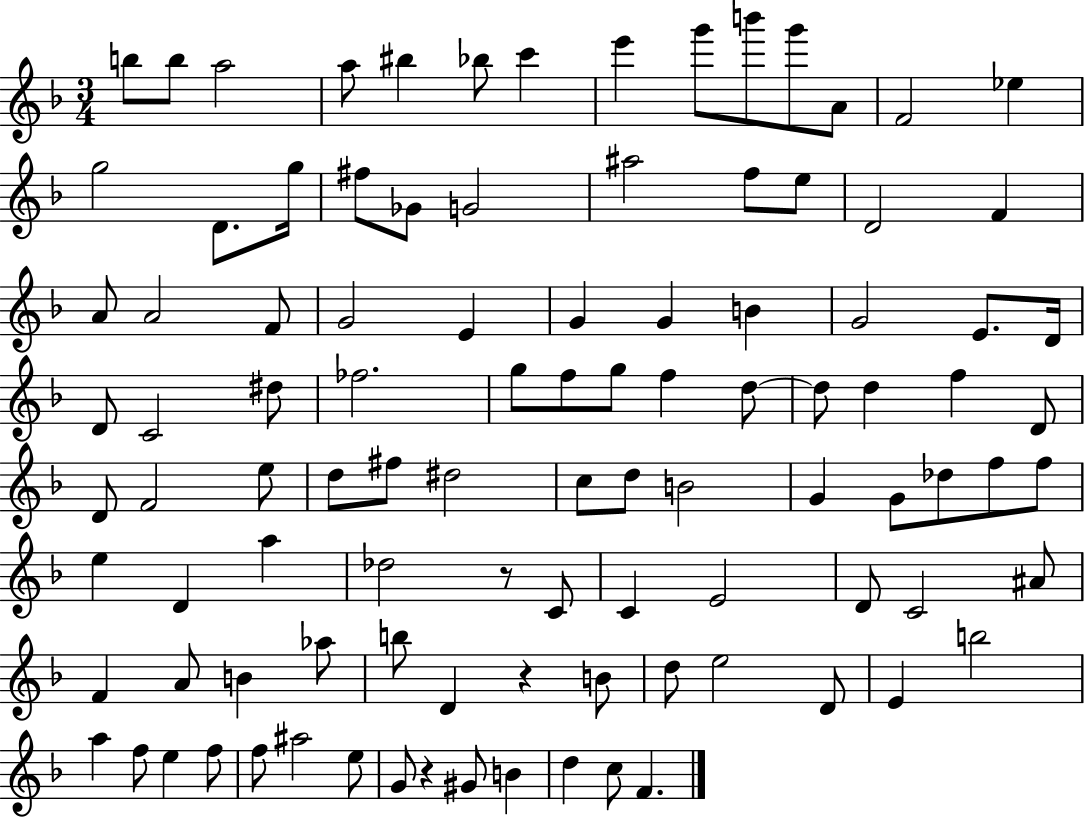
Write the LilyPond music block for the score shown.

{
  \clef treble
  \numericTimeSignature
  \time 3/4
  \key f \major
  b''8 b''8 a''2 | a''8 bis''4 bes''8 c'''4 | e'''4 g'''8 b'''8 g'''8 a'8 | f'2 ees''4 | \break g''2 d'8. g''16 | fis''8 ges'8 g'2 | ais''2 f''8 e''8 | d'2 f'4 | \break a'8 a'2 f'8 | g'2 e'4 | g'4 g'4 b'4 | g'2 e'8. d'16 | \break d'8 c'2 dis''8 | fes''2. | g''8 f''8 g''8 f''4 d''8~ | d''8 d''4 f''4 d'8 | \break d'8 f'2 e''8 | d''8 fis''8 dis''2 | c''8 d''8 b'2 | g'4 g'8 des''8 f''8 f''8 | \break e''4 d'4 a''4 | des''2 r8 c'8 | c'4 e'2 | d'8 c'2 ais'8 | \break f'4 a'8 b'4 aes''8 | b''8 d'4 r4 b'8 | d''8 e''2 d'8 | e'4 b''2 | \break a''4 f''8 e''4 f''8 | f''8 ais''2 e''8 | g'8 r4 gis'8 b'4 | d''4 c''8 f'4. | \break \bar "|."
}